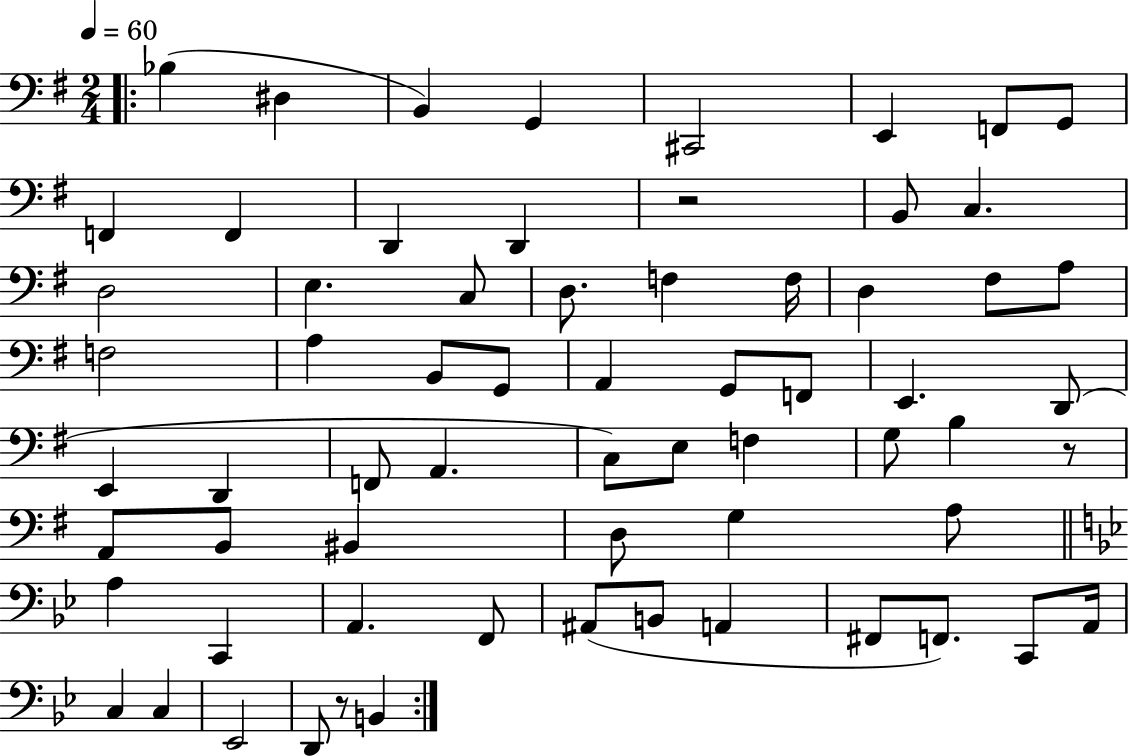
{
  \clef bass
  \numericTimeSignature
  \time 2/4
  \key g \major
  \tempo 4 = 60
  \repeat volta 2 { \bar ".|:" bes4( dis4 | b,4) g,4 | cis,2 | e,4 f,8 g,8 | \break f,4 f,4 | d,4 d,4 | r2 | b,8 c4. | \break d2 | e4. c8 | d8. f4 f16 | d4 fis8 a8 | \break f2 | a4 b,8 g,8 | a,4 g,8 f,8 | e,4. d,8( | \break e,4 d,4 | f,8 a,4. | c8) e8 f4 | g8 b4 r8 | \break a,8 b,8 bis,4 | d8 g4 a8 | \bar "||" \break \key bes \major a4 c,4 | a,4. f,8 | ais,8( b,8 a,4 | fis,8 f,8.) c,8 a,16 | \break c4 c4 | ees,2 | d,8 r8 b,4 | }
}